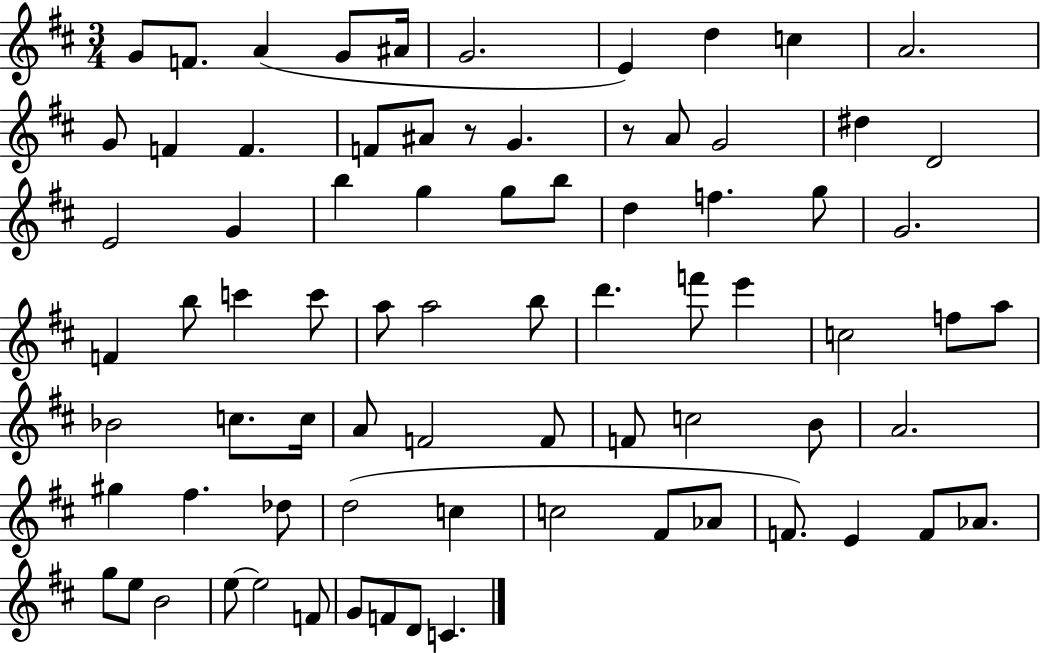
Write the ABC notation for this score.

X:1
T:
M:3/4
L:1/8
K:D
G =F3/2 (A2 G ^A/2 | G6 | E2) d2 =c2 | A6 |
G =F2 =F3 | =F ^A z G3 | z A G4 | ^d2 =D4 |
E4 G2 | b2 g2 g b | d2 =f3 g | G6 |
=F2 b =c'2 =c' | a a4 b | d'3 =f' e'2 | =c4 =f a |
_B4 =c3/2 =c/2 | A =F4 =F | =F =c4 B | A6 |
^g2 f3 _d | (d4 =c2 | =c4 F _A | =F3/2) E2 =F _A3/2 |
g e B4 | e- e4 =F | G =F D =C3 |]